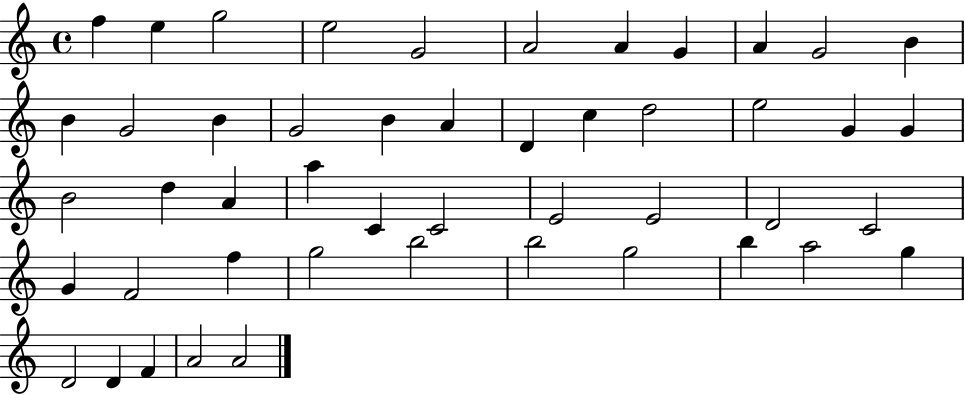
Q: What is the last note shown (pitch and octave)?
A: A4